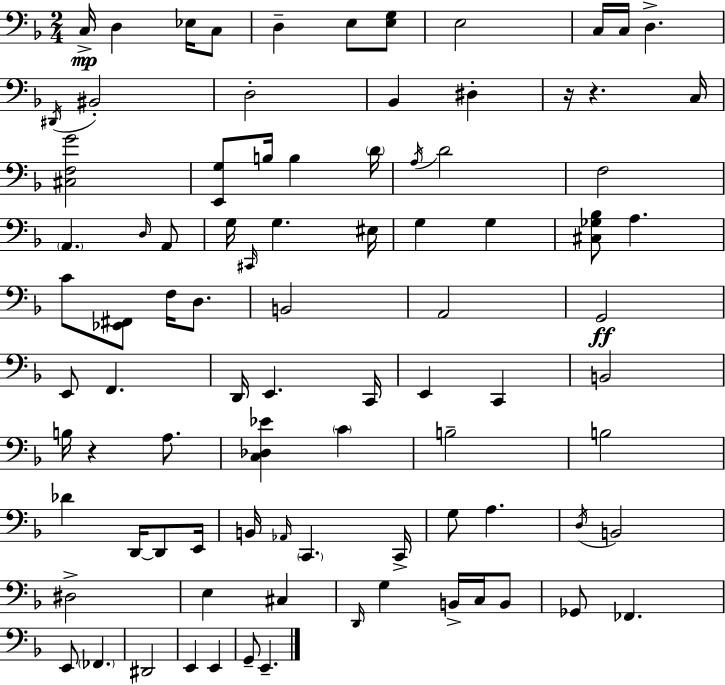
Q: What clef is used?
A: bass